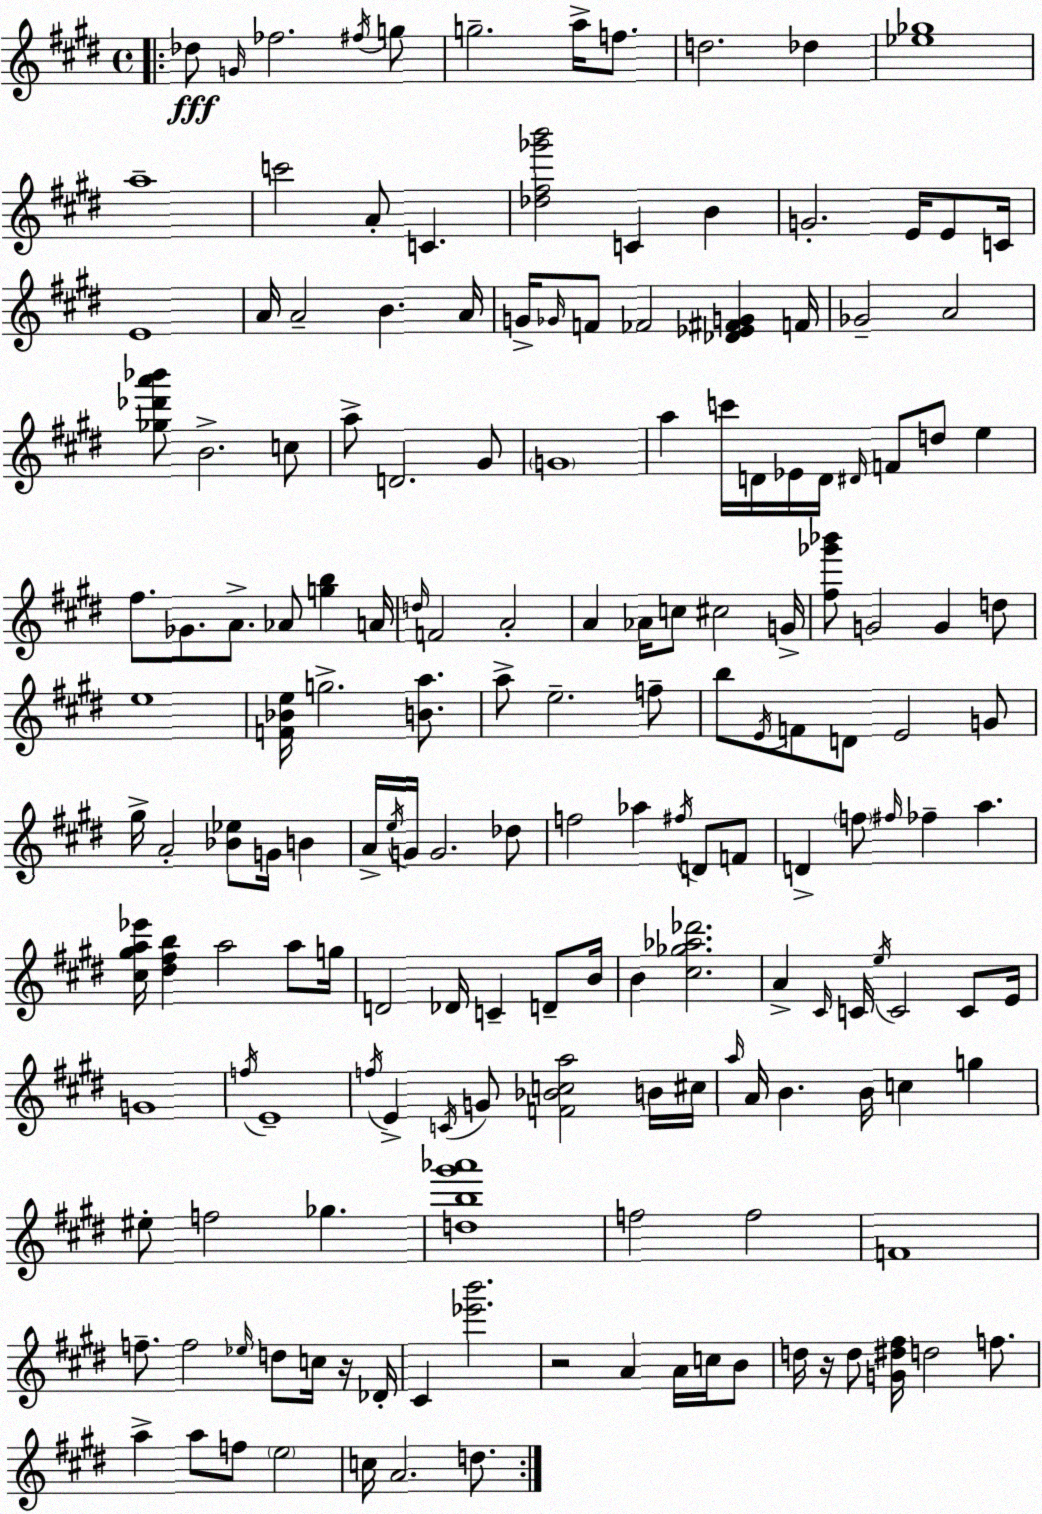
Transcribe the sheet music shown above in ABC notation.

X:1
T:
M:C
L:1/8
K:E
|: !fff!_d {=G/2} _f6 {/^f/2} =g | !tenuto!=g6 !accent!a/2 =f3/2 | =d6 _d2 | [_e_g]8 |
!tenuto!a8 | =c'4 .A =C3 | [_df_g'b']4 =C2 B2 | .=G6 E/2 E =C/2 |
E8 | A/2 !tenuto!A4 B3 A/2 | !accent!=G/2 {_G/2} =F _F4 [_D_E^F=G]2 =F/2 | !tenuto!_G4 A4 |
[_g_d'a'_b'] !accent!=B6 =c | !accent!a =D6 G | =G8 | a2 =c'/2 =D/2 _E/2 =D/2 {^D/2} =F =d =e2 |
f3/2 _G3/2 !accent!A3/2 _A [=gb]2 =A/2 | {=d/2} =F4 .A4 | A2 _A/2 =c ^c4 !accent!=G/2 | [f_g'_b'] =G4 =G2 =d |
e8 | [=F_Be]/2 !accent!=g6 [=Ba]3/2 | !accent!a !tenuto!e6 !tenuto!=f | b {/E/2} =F =D E4 =G |
!accent!g/2 .A4 [_B_e] =G/2 =B2 | !accent!A/2 {/e/2} =G/2 =G6 _d | =f4 _a2 {/^f/2} =D =F | !accent!=D2 =f {^f/2} !tenuto!_f2 a3 |
[cga_e']/2 [dfb]2 a4 a =g/2 | =D4 _D/2 !tenuto!=C2 !tenuto!=D B/2 | B2 [c_g_a_d']6 | !accent!A2 {C/2} =C/2 {/e/2} =C4 =C E/2 |
=G8 | {/=f/2} !tenuto!E8 | {/=f/2} !accent!E2 {/=C/2} =G [=F_B=ca]4 =B/2 ^c/2 | {a/2} A/2 B3 B/2 =c2 =g2 |
.^e =f4 _g3 | [=dbg'_a']8 | =f4 =f4 | =F8 |
!tenuto!=f3/2 =f4 {_e/2} =d =c/2 z/2 ._D/2 | C2 [_e'b']6 | z4 A2 A/2 =c/2 B | =d/2 z/2 =d [=G^df]/2 =d4 =f3/2 |
!accent!a2 a =f e4 | =c/2 A6 =d3/2 :|